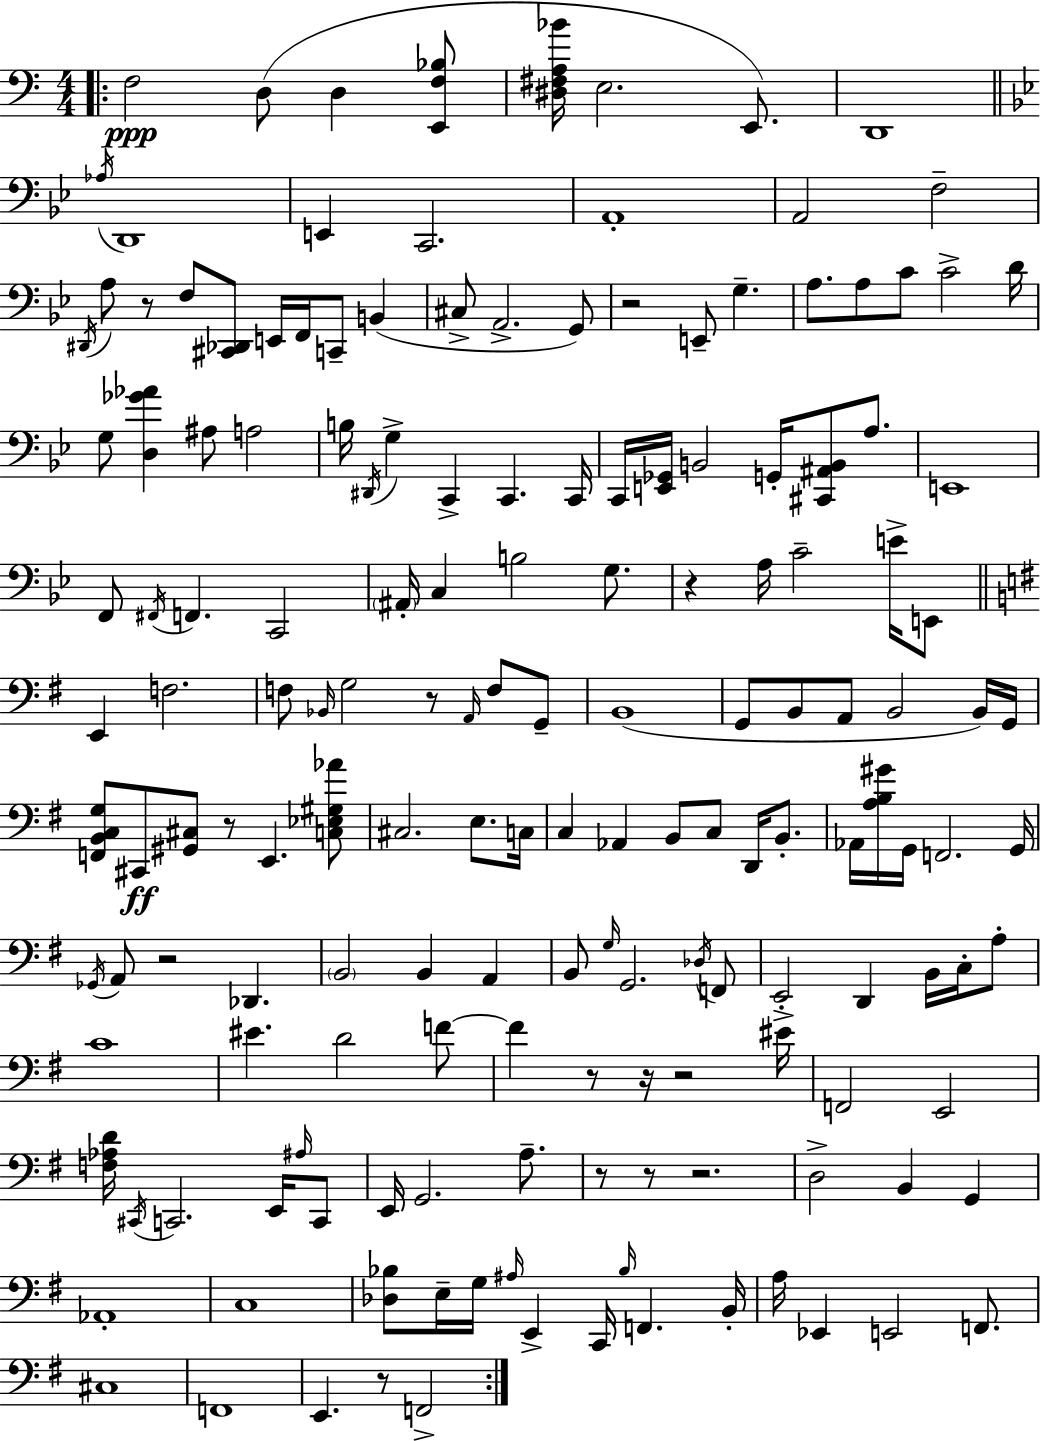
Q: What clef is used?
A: bass